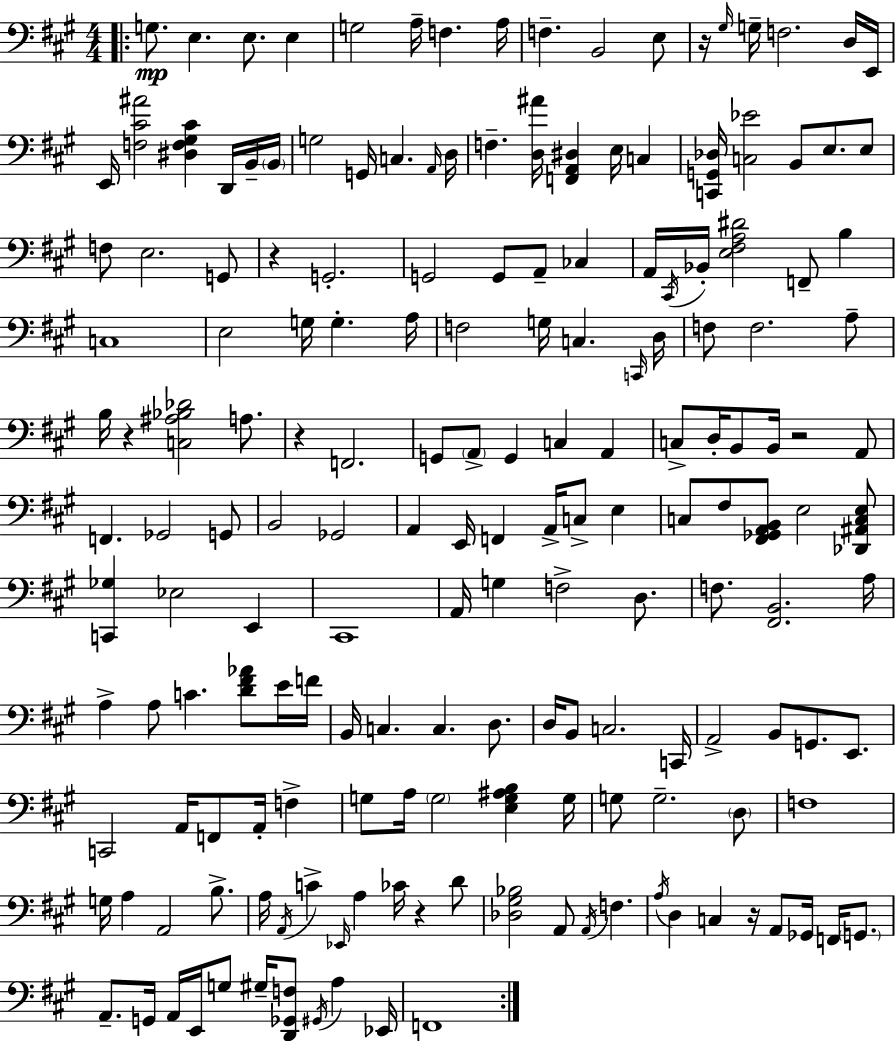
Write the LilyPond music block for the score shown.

{
  \clef bass
  \numericTimeSignature
  \time 4/4
  \key a \major
  \repeat volta 2 { \bar ".|:" g8.\mp e4. e8. e4 | g2 a16-- f4. a16 | f4.-- b,2 e8 | r16 \grace { gis16 } g16-- f2. d16 e,16 | \break e,16 <f cis' ais'>2 <dis f gis cis'>4 d,16 b,16-- \parenthesize b,16 | g2 g,16 c4. \grace { a,16 } d16 | f4.-- <d ais'>16 <f, a, dis>4 e16 c4 | <c, g, des>16 <c ees'>2 b,8 e8. e8 | \break f8 e2. g,8 | r4 g,2.-. | g,2 g,8 a,8-- ces4 | a,16 \acciaccatura { cis,16 } bes,16-. <e fis a dis'>2 f,8-- b4 | \break c1 | e2 g16 g4.-. a16 | f2 g16 c4. \grace { c,16 } d16 | f8 f2. a8-- | \break b16 r4 <c ais bes des'>2 a8. | r4 f,2. | g,8 \parenthesize a,8-> g,4 c4 a,4 | c8-> d16-. b,8 b,16 r2 a,8 | \break f,4. ges,2 g,8 | b,2 ges,2 | a,4 e,16 f,4 a,16-> c8-> e4 | c8 fis8 <fis, ges, a, b,>8 e2 <des, ais, c e>8 | \break <c, ges>4 ees2 e,4 | cis,1 | a,16 g4 f2-> d8. | f8. <fis, b,>2. a16 | \break a4-> a8 c'4. <d' fis' aes'>8 e'16 f'16 | b,16 c4. c4. d8. | d16 b,8 c2. c,16 | a,2-> b,8 g,8. e,8. | \break c,2 a,16 f,8 a,16-. f4-> | g8 a16 \parenthesize g2 <e g ais b>4 g16 | g8 g2.-- \parenthesize d8 | f1 | \break g16 a4 a,2 b8.-> | a16 \acciaccatura { a,16 } c'4-> \grace { ees,16 } a4 ces'16 r4 d'8 | <des gis bes>2 a,8 \acciaccatura { a,16 } f4. | \acciaccatura { a16 } d4 c4 r16 a,8 ges,16 f,16 \parenthesize g,8. | \break a,8.-- g,16 a,16 e,16 g8 gis16-- <d, ges, f>8 \acciaccatura { gis,16 } a4 ees,16 | f,1 | }
}